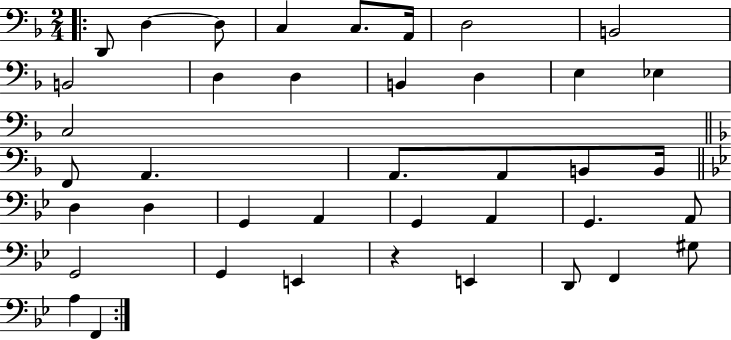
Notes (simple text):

D2/e D3/q D3/e C3/q C3/e. A2/s D3/h B2/h B2/h D3/q D3/q B2/q D3/q E3/q Eb3/q C3/h F2/e A2/q. A2/e. A2/e B2/e B2/s D3/q D3/q G2/q A2/q G2/q A2/q G2/q. A2/e G2/h G2/q E2/q R/q E2/q D2/e F2/q G#3/e A3/q F2/q